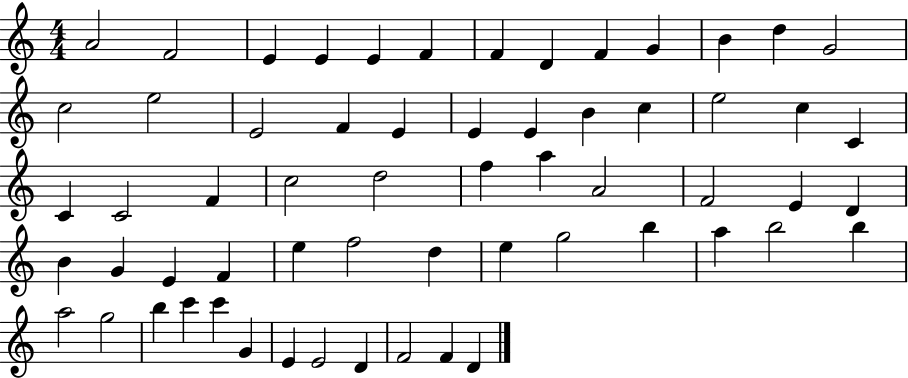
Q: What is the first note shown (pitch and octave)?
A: A4